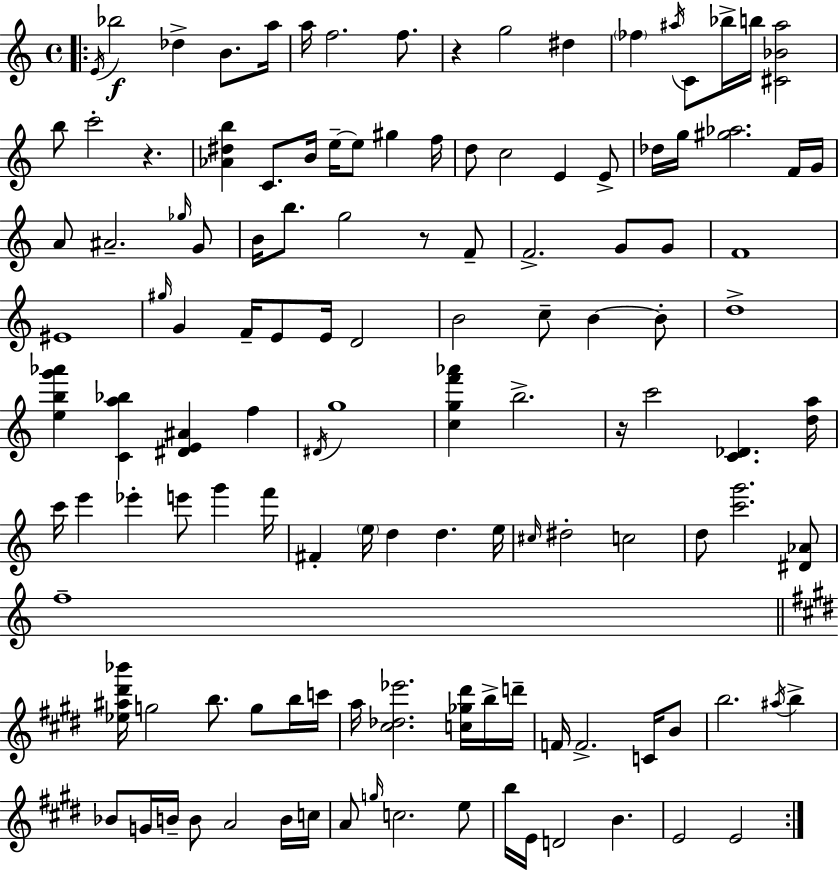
X:1
T:
M:C
L:1/8
K:C
|: {/E/2} !f!_b4 !accent!_d2 =B3/2 a/2 | a/2 f6 f3/2 | z2 g4 ^d2 | _f2 {/^a/2} C !accent!_b/2 =b/2 [^C_B^a]4 |
b .c'4 z3 | [_A^db]2 C3/2 B/2 !tenuto!e/2- e ^g2 f/2 | d c4 E2 !accent!E | _d/2 g/2 [^g_a]6 F/2 =G/2 |
A !tenuto!^A6 {_g/2} =G | B/2 b3/2 g4 z !tenuto!F | !accent!F6 G G | F8 |
^E8 | {^g/2} =G2 !tenuto!F/2 E E/2 D4 | B4 !tenuto!c B2- .B | !accent!d8 |
[ebg'_a']2 [C=a_b]2 [^DE^A]2 f2 | {/^D/2} g8 | [cgf'_a']2 !accent!b6 | z/2 c'4 [C_D]3 [=da]/2 |
c'/2 e'2 ._e'2 =e' g'2 f'/2 | .^F2 e/2 d2 d3 e/2 | {^c/2} .^d4 =c4 | d [c'g']6 [^D_A] |
!tenuto!f8 ||
K:E
[_e^ad'_b']/2 =g4 =b3/2 =g =b/2 =c'/2 | a/2 [c_d_e']6 [=c_g^d']/2 !accent!b/2 !tenuto!=d'/2 | =F/2 !accent!=F6 =C/2 B | b6 {/^a/2} !accent!b2 |
_B =G/2 !tenuto!=B/2 =B A4 =B/2 =c/2 | A {=g/2} =c6 e | b/2 E/2 =D4 B3 | E4 E4 :|